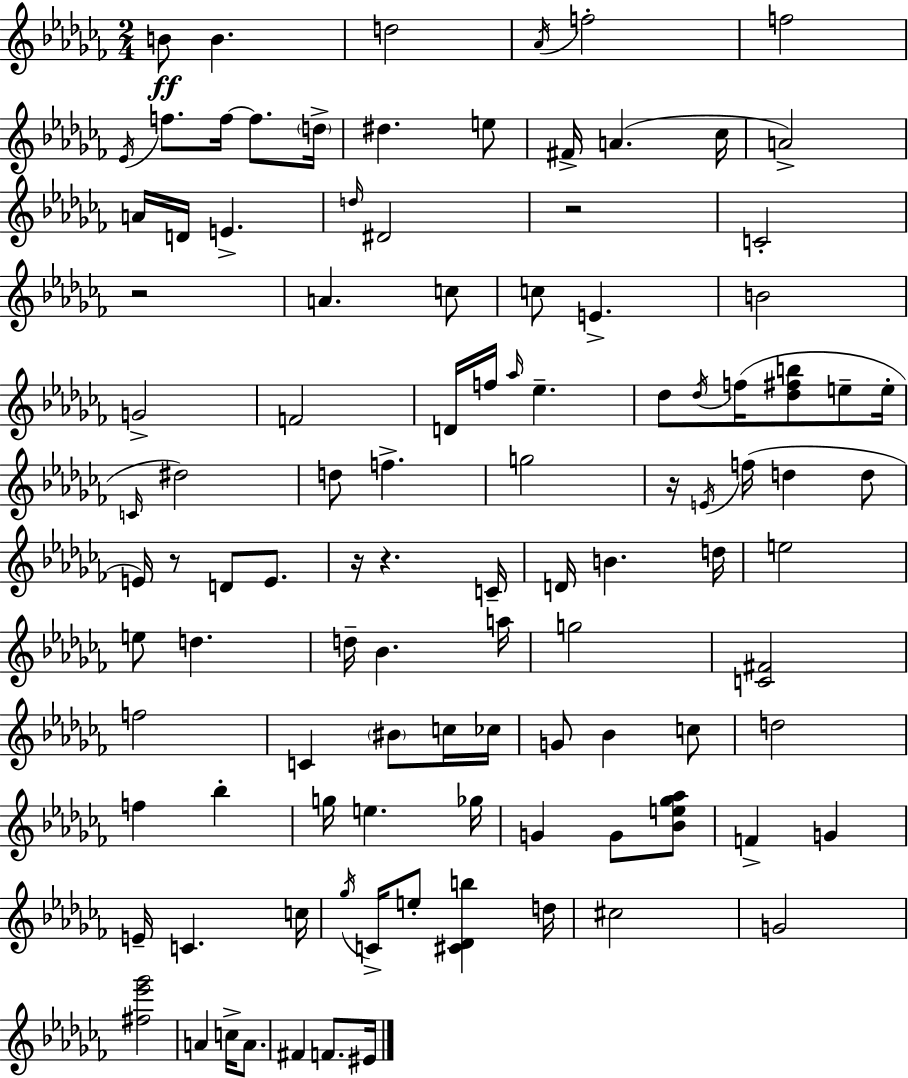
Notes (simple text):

B4/e B4/q. D5/h {Ab4/s} F5/h F5/h {Eb4/s} F5/e. F5/s F5/e. D5/s D#5/q. E5/e F#4/s A4/q. Cb5/s A4/h A4/s D4/s E4/q. {D5/s} D#4/h R/h C4/h R/h A4/q. C5/e C5/e E4/q. B4/h G4/h F4/h D4/s F5/s {Ab5/s} Eb5/q. Db5/e {Db5/s} F5/s [Db5,F#5,B5]/e E5/e E5/s {C4/s} D#5/h D5/e F5/q. G5/h R/s {E4/s} F5/s D5/q D5/e E4/s R/e D4/e E4/e. R/s R/q. C4/s D4/s B4/q. D5/s E5/h E5/e D5/q. D5/s Bb4/q. A5/s G5/h [C4,F#4]/h F5/h C4/q B#4/e C5/s Cb5/s G4/e Bb4/q C5/e D5/h F5/q Bb5/q G5/s E5/q. Gb5/s G4/q G4/e [Bb4,E5,Gb5,Ab5]/e F4/q G4/q E4/s C4/q. C5/s {Gb5/s} C4/s E5/e [C#4,Db4,B5]/q D5/s C#5/h G4/h [F#5,Eb6,Gb6]/h A4/q C5/s A4/e. F#4/q F4/e. E#4/s